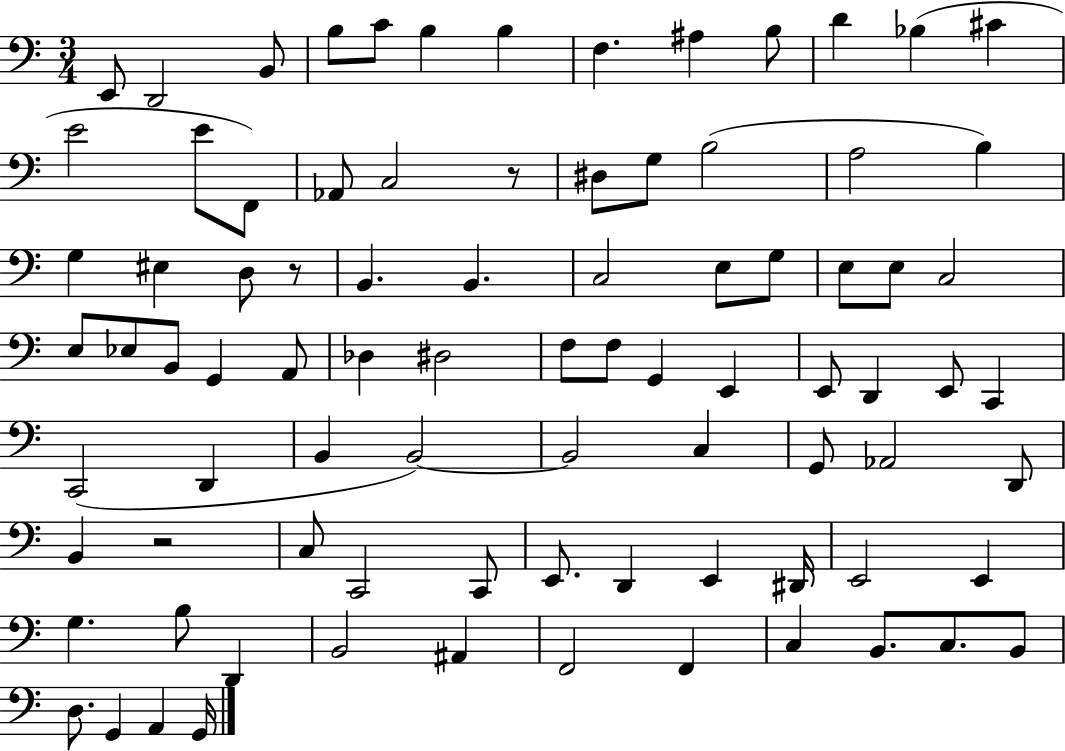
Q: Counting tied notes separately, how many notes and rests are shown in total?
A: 86